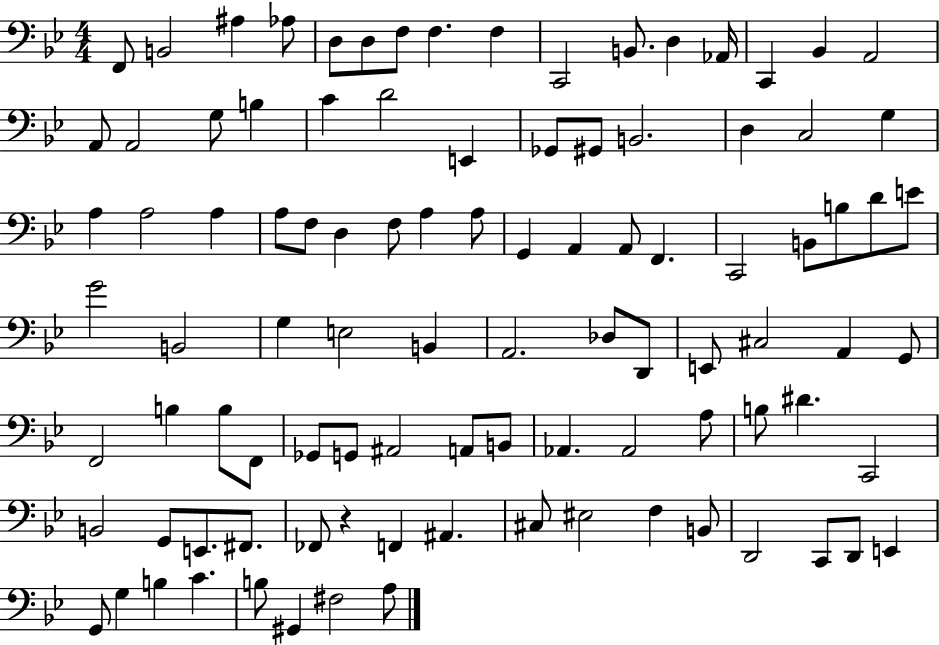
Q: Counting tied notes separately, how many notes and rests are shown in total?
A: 98